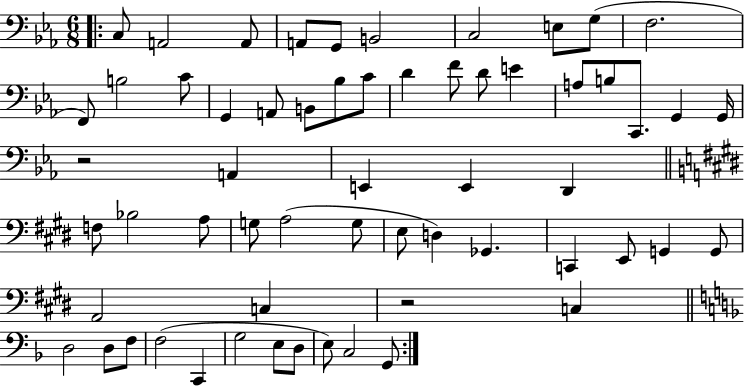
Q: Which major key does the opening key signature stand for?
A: Eb major